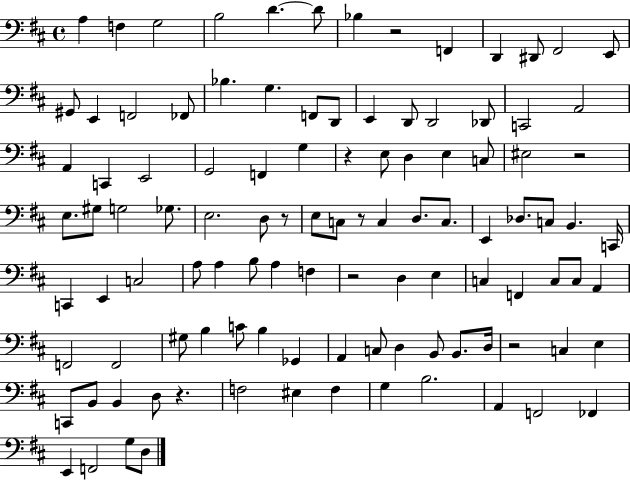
{
  \clef bass
  \time 4/4
  \defaultTimeSignature
  \key d \major
  a4 f4 g2 | b2 d'4.~ d'8 | bes4 r2 f,4 | d,4 dis,8 fis,2 e,8 | \break gis,8 e,4 f,2 fes,8 | bes4. g4. f,8 d,8 | e,4 d,8 d,2 des,8 | c,2 a,2 | \break a,4 c,4 e,2 | g,2 f,4 g4 | r4 e8 d4 e4 c8 | eis2 r2 | \break e8. gis8 g2 ges8. | e2. d8 r8 | e8 c8 r8 c4 d8. c8. | e,4 des8. c8 b,4. c,16 | \break c,4 e,4 c2 | a8 a4 b8 a4 f4 | r2 d4 e4 | c4 f,4 c8 c8 a,4 | \break f,2 f,2 | gis8 b4 c'8 b4 ges,4 | a,4 c8 d4 b,8 b,8. d16 | r2 c4 e4 | \break c,8 b,8 b,4 d8 r4. | f2 eis4 f4 | g4 b2. | a,4 f,2 fes,4 | \break e,4 f,2 g8 d8 | \bar "|."
}